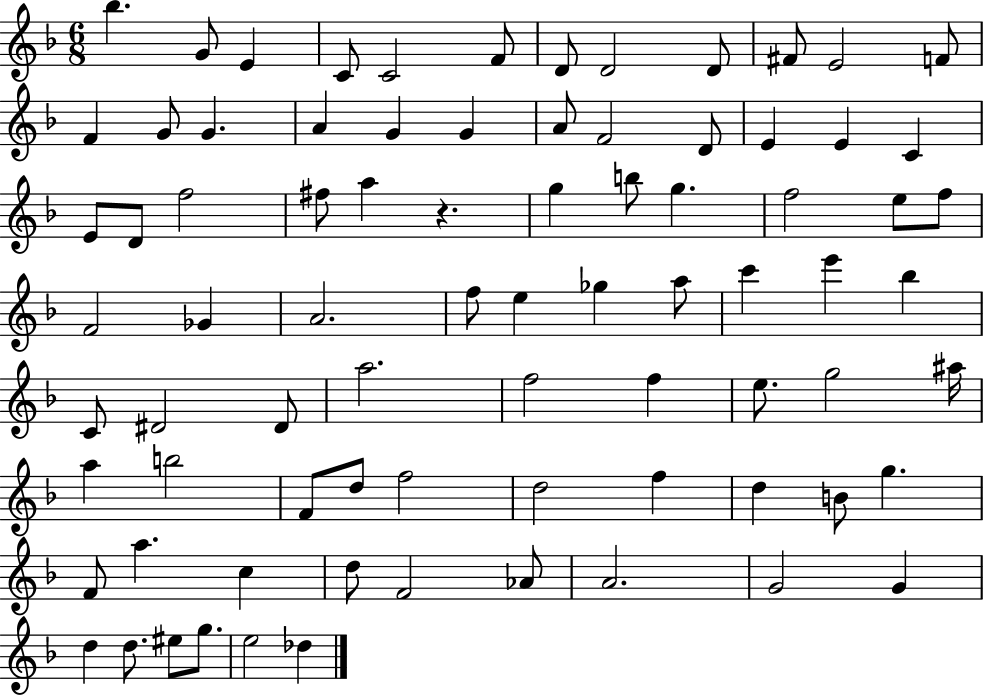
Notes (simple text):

Bb5/q. G4/e E4/q C4/e C4/h F4/e D4/e D4/h D4/e F#4/e E4/h F4/e F4/q G4/e G4/q. A4/q G4/q G4/q A4/e F4/h D4/e E4/q E4/q C4/q E4/e D4/e F5/h F#5/e A5/q R/q. G5/q B5/e G5/q. F5/h E5/e F5/e F4/h Gb4/q A4/h. F5/e E5/q Gb5/q A5/e C6/q E6/q Bb5/q C4/e D#4/h D#4/e A5/h. F5/h F5/q E5/e. G5/h A#5/s A5/q B5/h F4/e D5/e F5/h D5/h F5/q D5/q B4/e G5/q. F4/e A5/q. C5/q D5/e F4/h Ab4/e A4/h. G4/h G4/q D5/q D5/e. E#5/e G5/e. E5/h Db5/q